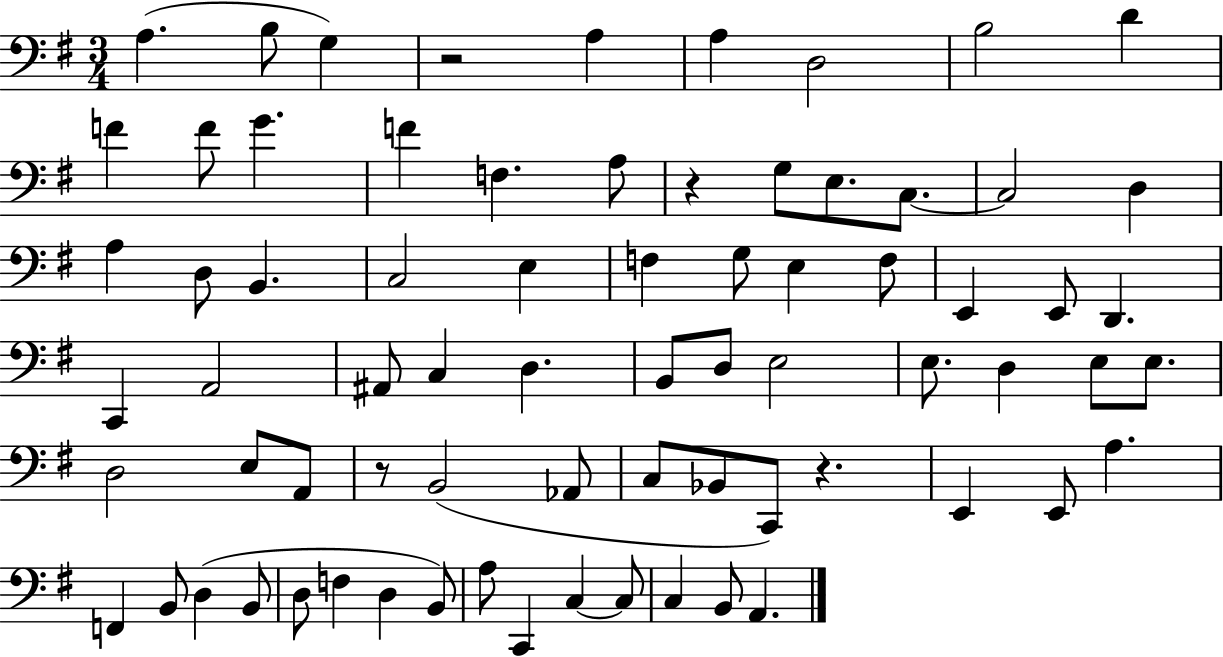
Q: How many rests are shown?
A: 4